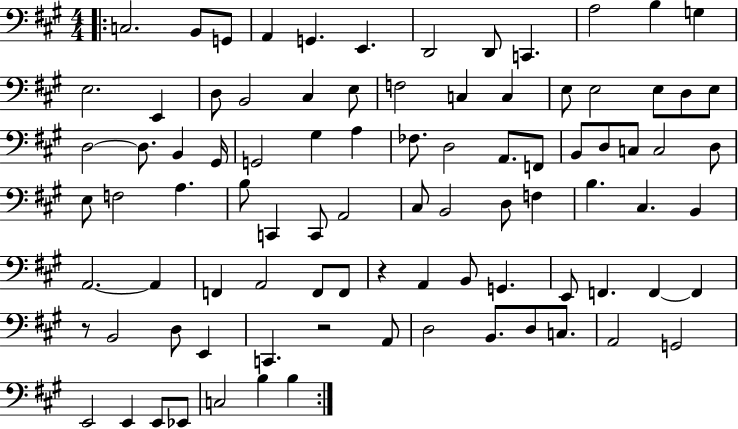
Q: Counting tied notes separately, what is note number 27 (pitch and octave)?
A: D3